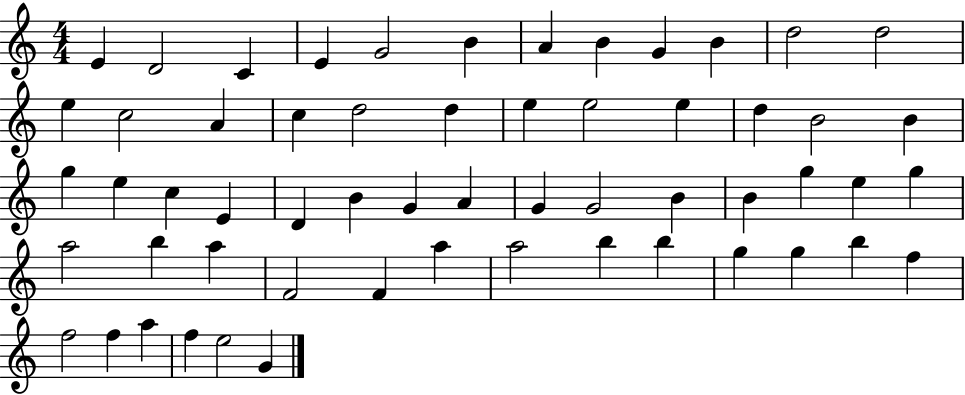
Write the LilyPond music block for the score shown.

{
  \clef treble
  \numericTimeSignature
  \time 4/4
  \key c \major
  e'4 d'2 c'4 | e'4 g'2 b'4 | a'4 b'4 g'4 b'4 | d''2 d''2 | \break e''4 c''2 a'4 | c''4 d''2 d''4 | e''4 e''2 e''4 | d''4 b'2 b'4 | \break g''4 e''4 c''4 e'4 | d'4 b'4 g'4 a'4 | g'4 g'2 b'4 | b'4 g''4 e''4 g''4 | \break a''2 b''4 a''4 | f'2 f'4 a''4 | a''2 b''4 b''4 | g''4 g''4 b''4 f''4 | \break f''2 f''4 a''4 | f''4 e''2 g'4 | \bar "|."
}